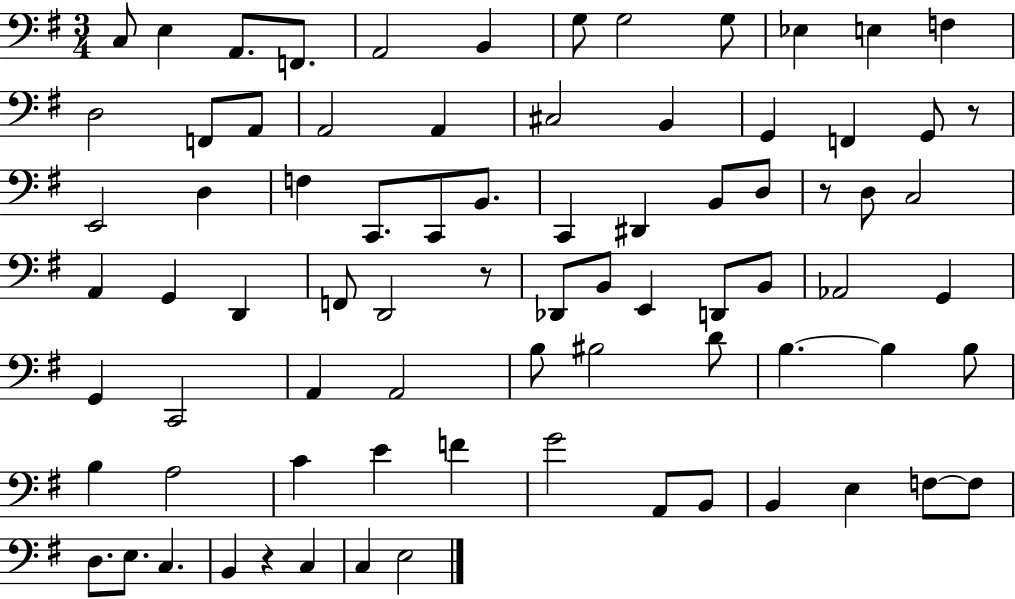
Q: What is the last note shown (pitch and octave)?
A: E3